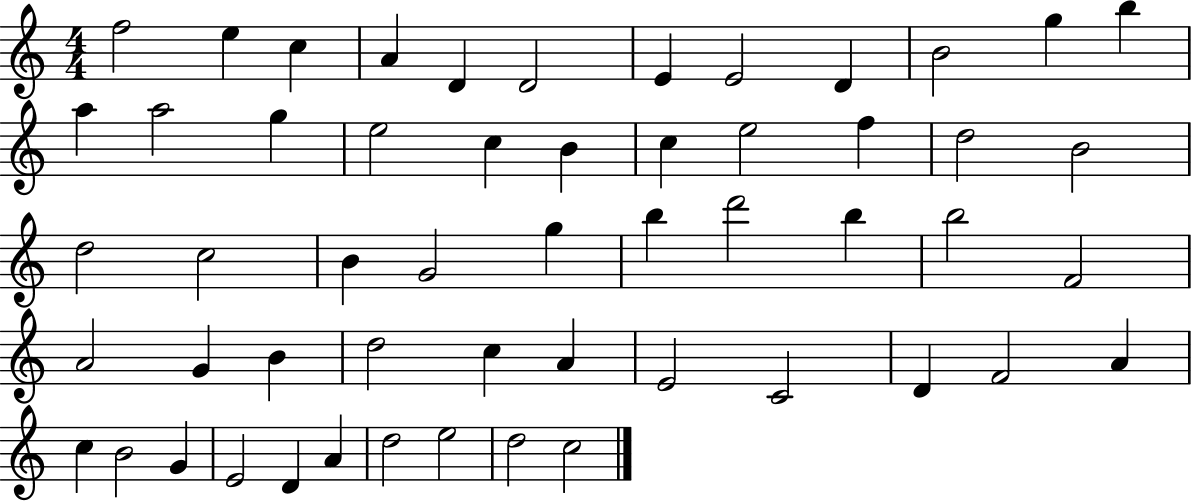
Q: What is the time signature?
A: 4/4